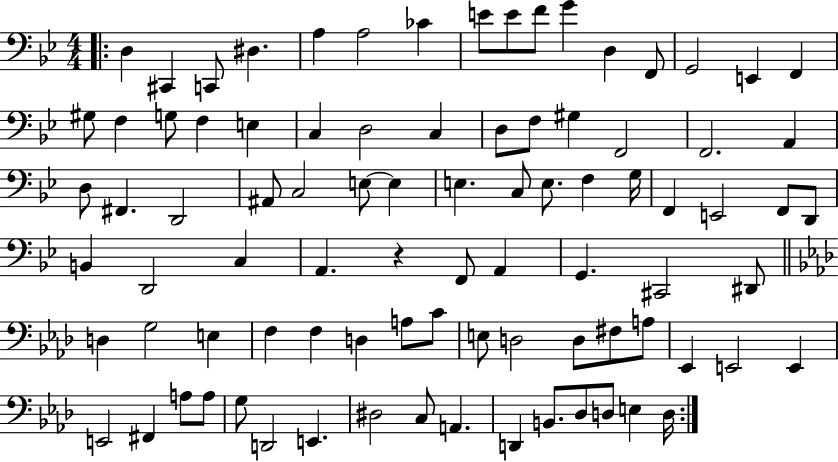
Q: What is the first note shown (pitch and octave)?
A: D3